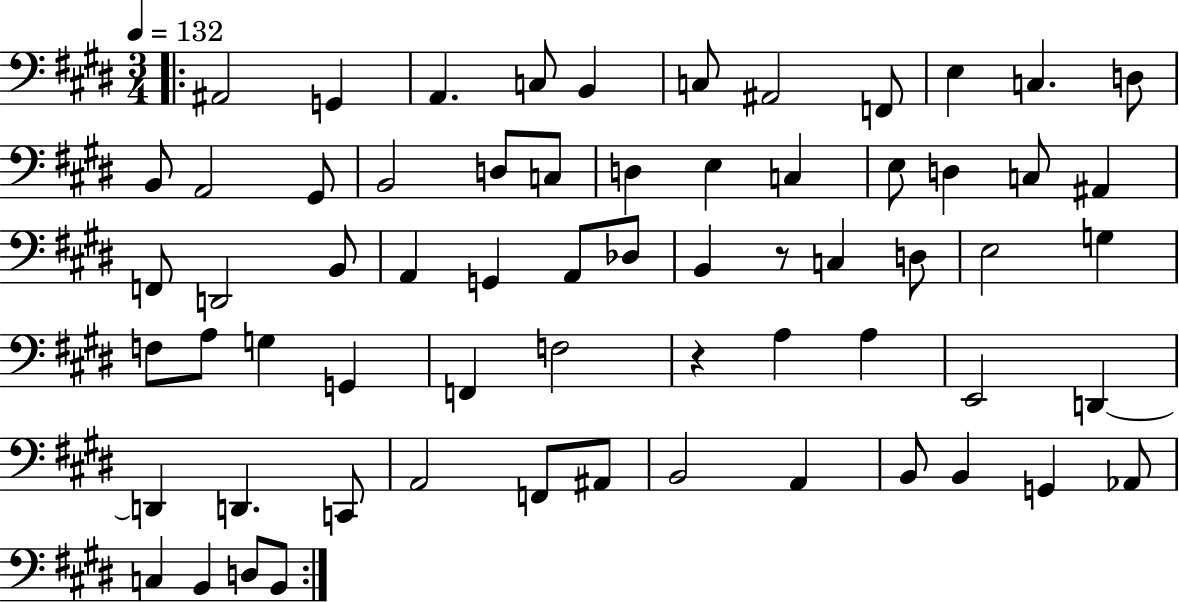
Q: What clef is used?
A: bass